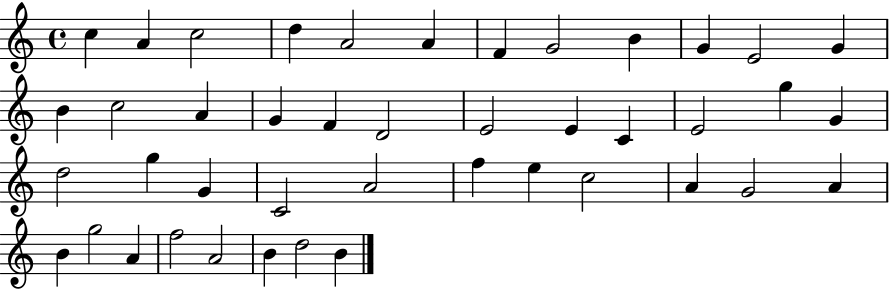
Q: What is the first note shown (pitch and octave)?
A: C5